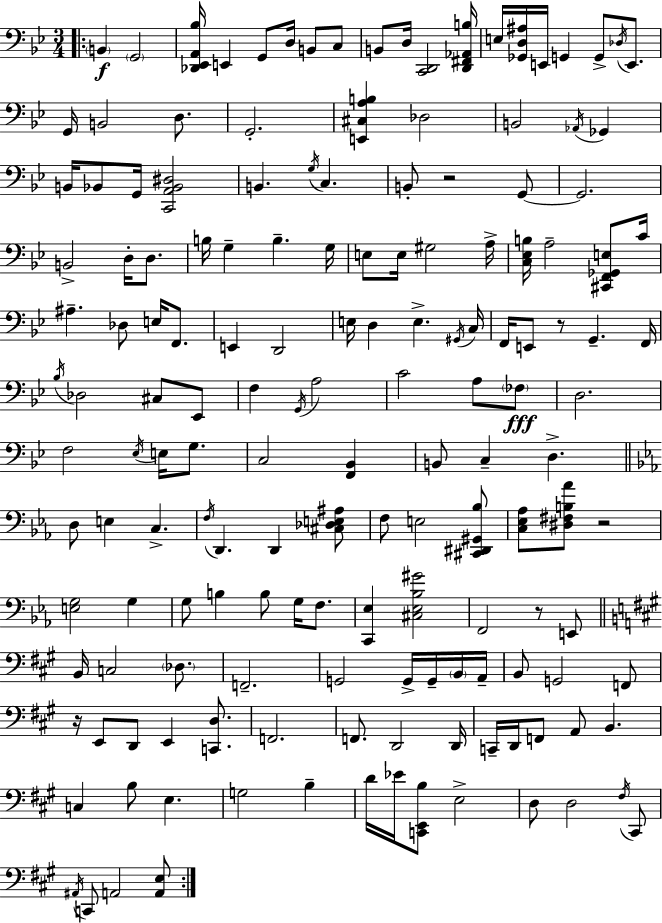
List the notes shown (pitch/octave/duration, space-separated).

B2/q G2/h [Db2,Eb2,A2,Bb3]/s E2/q G2/e D3/s B2/e C3/e B2/e D3/s [C2,D2]/h [D2,F#2,Ab2,B3]/s E3/s [Gb2,D3,A#3]/s E2/s G2/q G2/e {Db3/s} E2/e. G2/s B2/h D3/e. G2/h. [E2,C#3,A3,B3]/q Db3/h B2/h {Ab2/s} Gb2/q B2/s Bb2/e G2/s [C2,A2,Bb2,D#3]/h B2/q. {G3/s} C3/q. B2/e R/h G2/e G2/h. B2/h D3/s D3/e. B3/s G3/q B3/q. G3/s E3/e E3/s G#3/h A3/s [C3,Eb3,B3]/s A3/h [C#2,F2,Gb2,E3]/e C4/s A#3/q. Db3/e E3/s F2/e. E2/q D2/h E3/s D3/q E3/q. {G#2/s} C3/s F2/s E2/e R/e G2/q. F2/s {Bb3/s} Db3/h C#3/e Eb2/e F3/q {G2/s} A3/h C4/h A3/e Fb3/e D3/h. F3/h {Eb3/s} E3/s G3/e. C3/h [F2,Bb2]/q B2/e C3/q D3/q. D3/e E3/q C3/q. {F3/s} D2/q. D2/q [C#3,Db3,E3,A#3]/e F3/e E3/h [C#2,D#2,G#2,Bb3]/e [C3,Eb3,Ab3]/e [D#3,F#3,B3,Ab4]/e R/h [E3,G3]/h G3/q G3/e B3/q B3/e G3/s F3/e. [C2,Eb3]/q [C#3,Eb3,Bb3,G#4]/h F2/h R/e E2/e B2/s C3/h Db3/e. F2/h. G2/h G2/s G2/s B2/s A2/s B2/e G2/h F2/e R/s E2/e D2/e E2/q [C2,D3]/e. F2/h. F2/e. D2/h D2/s C2/s D2/s F2/e A2/e B2/q. C3/q B3/e E3/q. G3/h B3/q D4/s Eb4/s [C2,E2,B3]/e E3/h D3/e D3/h {F#3/s} C#2/e {A#2/s} C2/e A2/h [A2,E3]/e